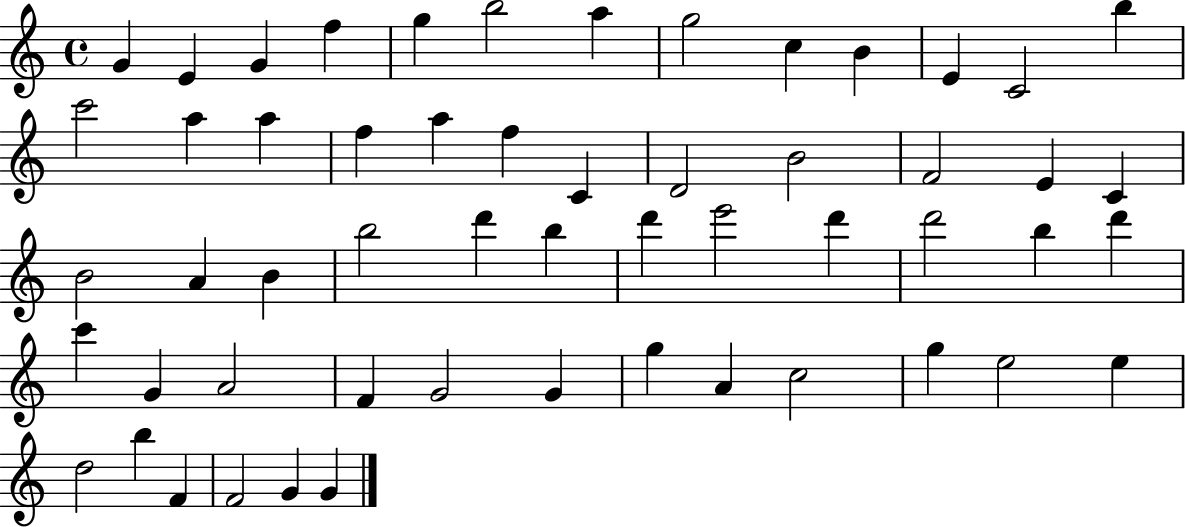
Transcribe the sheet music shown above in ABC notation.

X:1
T:
M:C
L:1/8
K:C
G2 E2 G2 f2 | g2 b4 a2 | g4 c2 B2 | E2 C4 b2 |
c'4 a2 a2 | f2 a2 f2 C2 | D4 B4 | F4 E2 C2 |
B4 A2 B2 | b4 d'2 b2 | d'2 e'4 d'2 | d'4 b2 d'2 |
c'2 G2 A4 | F2 G4 G2 | g2 A2 c4 | g2 e4 e2 |
d4 b2 F2 | F4 G2 G2 |]